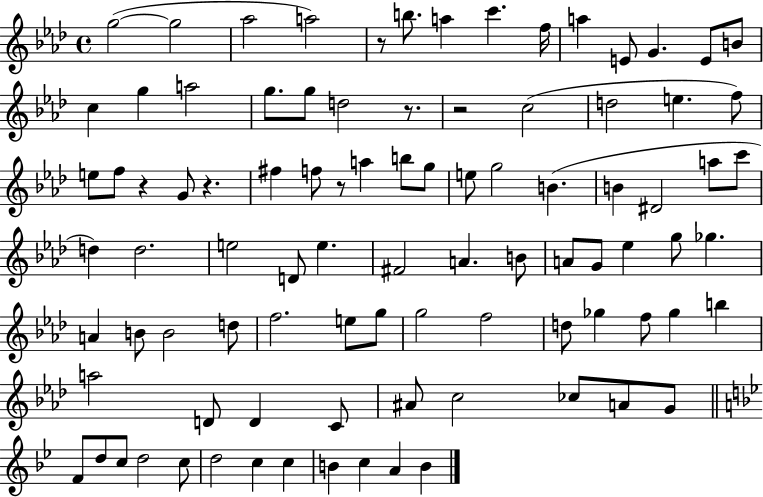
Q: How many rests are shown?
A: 6